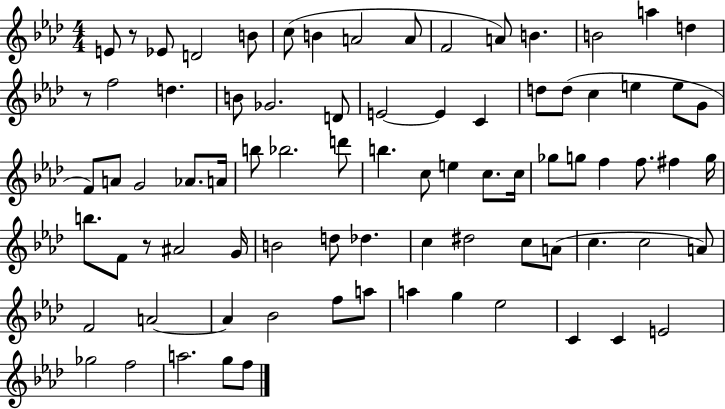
E4/e R/e Eb4/e D4/h B4/e C5/e B4/q A4/h A4/e F4/h A4/e B4/q. B4/h A5/q D5/q R/e F5/h D5/q. B4/e Gb4/h. D4/e E4/h E4/q C4/q D5/e D5/e C5/q E5/q E5/e G4/e F4/e A4/e G4/h Ab4/e. A4/s B5/e Bb5/h. D6/e B5/q. C5/e E5/q C5/e. C5/s Gb5/e G5/e F5/q F5/e. F#5/q G5/s B5/e. F4/e R/e A#4/h G4/s B4/h D5/e Db5/q. C5/q D#5/h C5/e A4/e C5/q. C5/h A4/e F4/h A4/h A4/q Bb4/h F5/e A5/e A5/q G5/q Eb5/h C4/q C4/q E4/h Gb5/h F5/h A5/h. G5/e F5/e